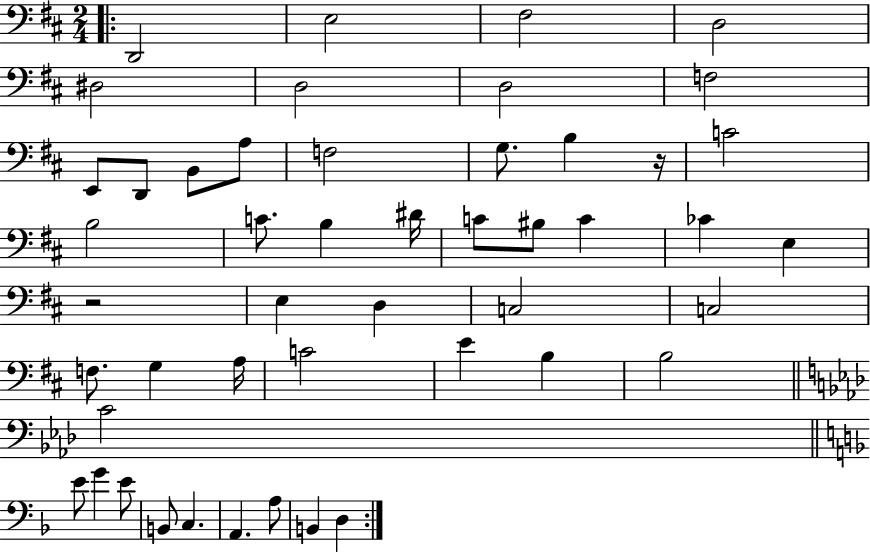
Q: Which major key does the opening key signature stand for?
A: D major